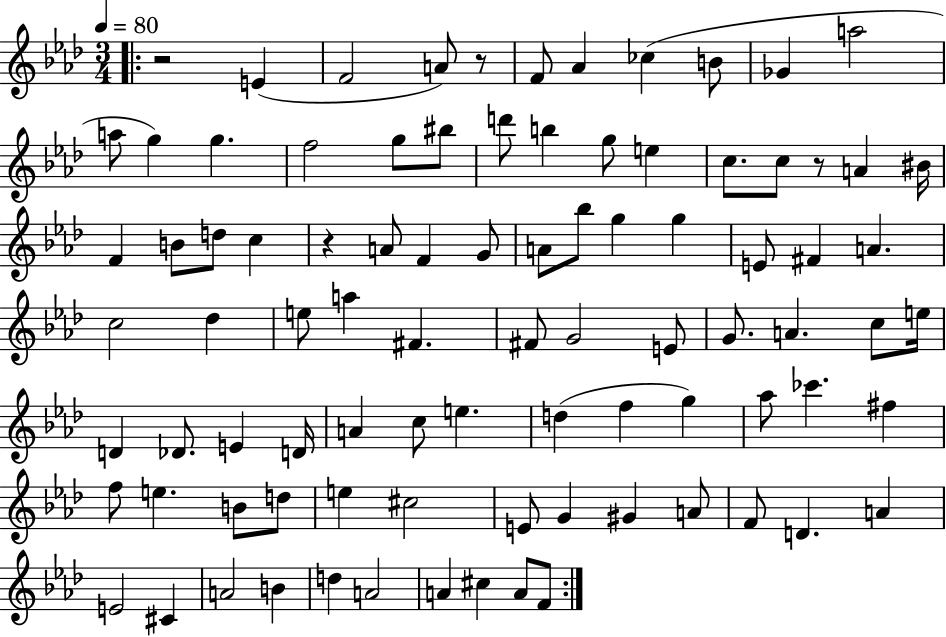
{
  \clef treble
  \numericTimeSignature
  \time 3/4
  \key aes \major
  \tempo 4 = 80
  \repeat volta 2 { \bar ".|:" r2 e'4( | f'2 a'8) r8 | f'8 aes'4 ces''4( b'8 | ges'4 a''2 | \break a''8 g''4) g''4. | f''2 g''8 bis''8 | d'''8 b''4 g''8 e''4 | c''8. c''8 r8 a'4 bis'16 | \break f'4 b'8 d''8 c''4 | r4 a'8 f'4 g'8 | a'8 bes''8 g''4 g''4 | e'8 fis'4 a'4. | \break c''2 des''4 | e''8 a''4 fis'4. | fis'8 g'2 e'8 | g'8. a'4. c''8 e''16 | \break d'4 des'8. e'4 d'16 | a'4 c''8 e''4. | d''4( f''4 g''4) | aes''8 ces'''4. fis''4 | \break f''8 e''4. b'8 d''8 | e''4 cis''2 | e'8 g'4 gis'4 a'8 | f'8 d'4. a'4 | \break e'2 cis'4 | a'2 b'4 | d''4 a'2 | a'4 cis''4 a'8 f'8 | \break }
}